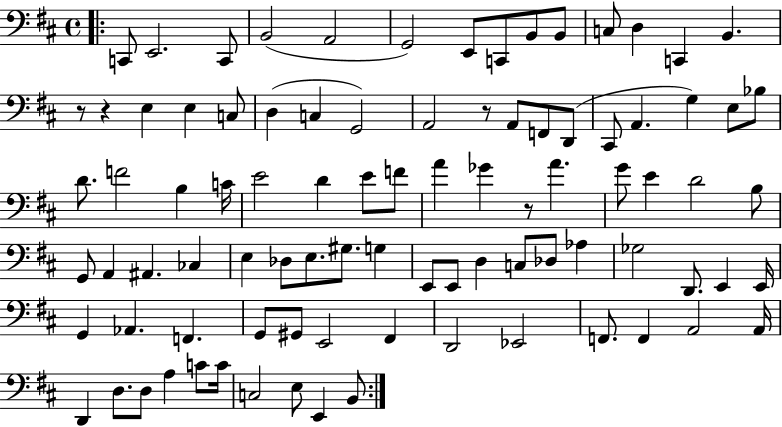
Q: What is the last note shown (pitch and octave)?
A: B2